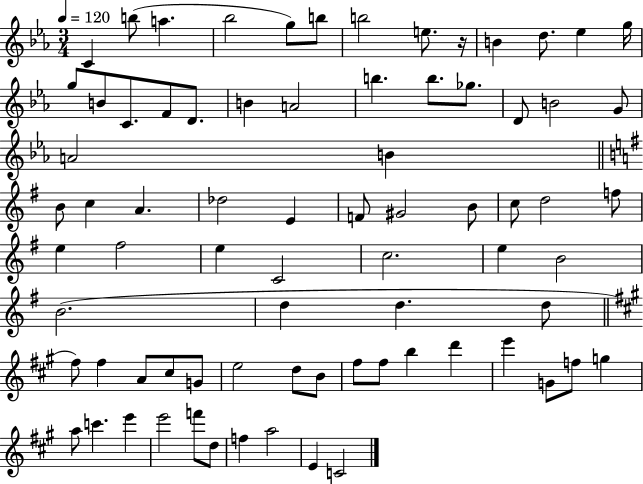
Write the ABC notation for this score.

X:1
T:
M:3/4
L:1/8
Q:1/4=120
K:Eb
C2 (=b =a3 | b4 g) =b | =b4 =e3/2 z/2 | =B2 d3/2 e2 g/2 |
g =B C3/2 F D3/2 | =B2 =A4 | =b3 =b3/2 _g3/2 | D =B4 G |
=A4 =B2 ||
K:G
B c2 A3 | _d4 E2 | =F ^G4 B | c d4 =f |
e2 f4 | e2 C4 | c6 | e2 B4 |
(B6 | d2 d3 d ||
K:A
f) f2 A c =G | e4 d B | f f b2 d'2 | e'2 =G =f =g2 |
a =c'3 e'2 | e'4 =f' d | =f2 a4 | E2 =C4 |]